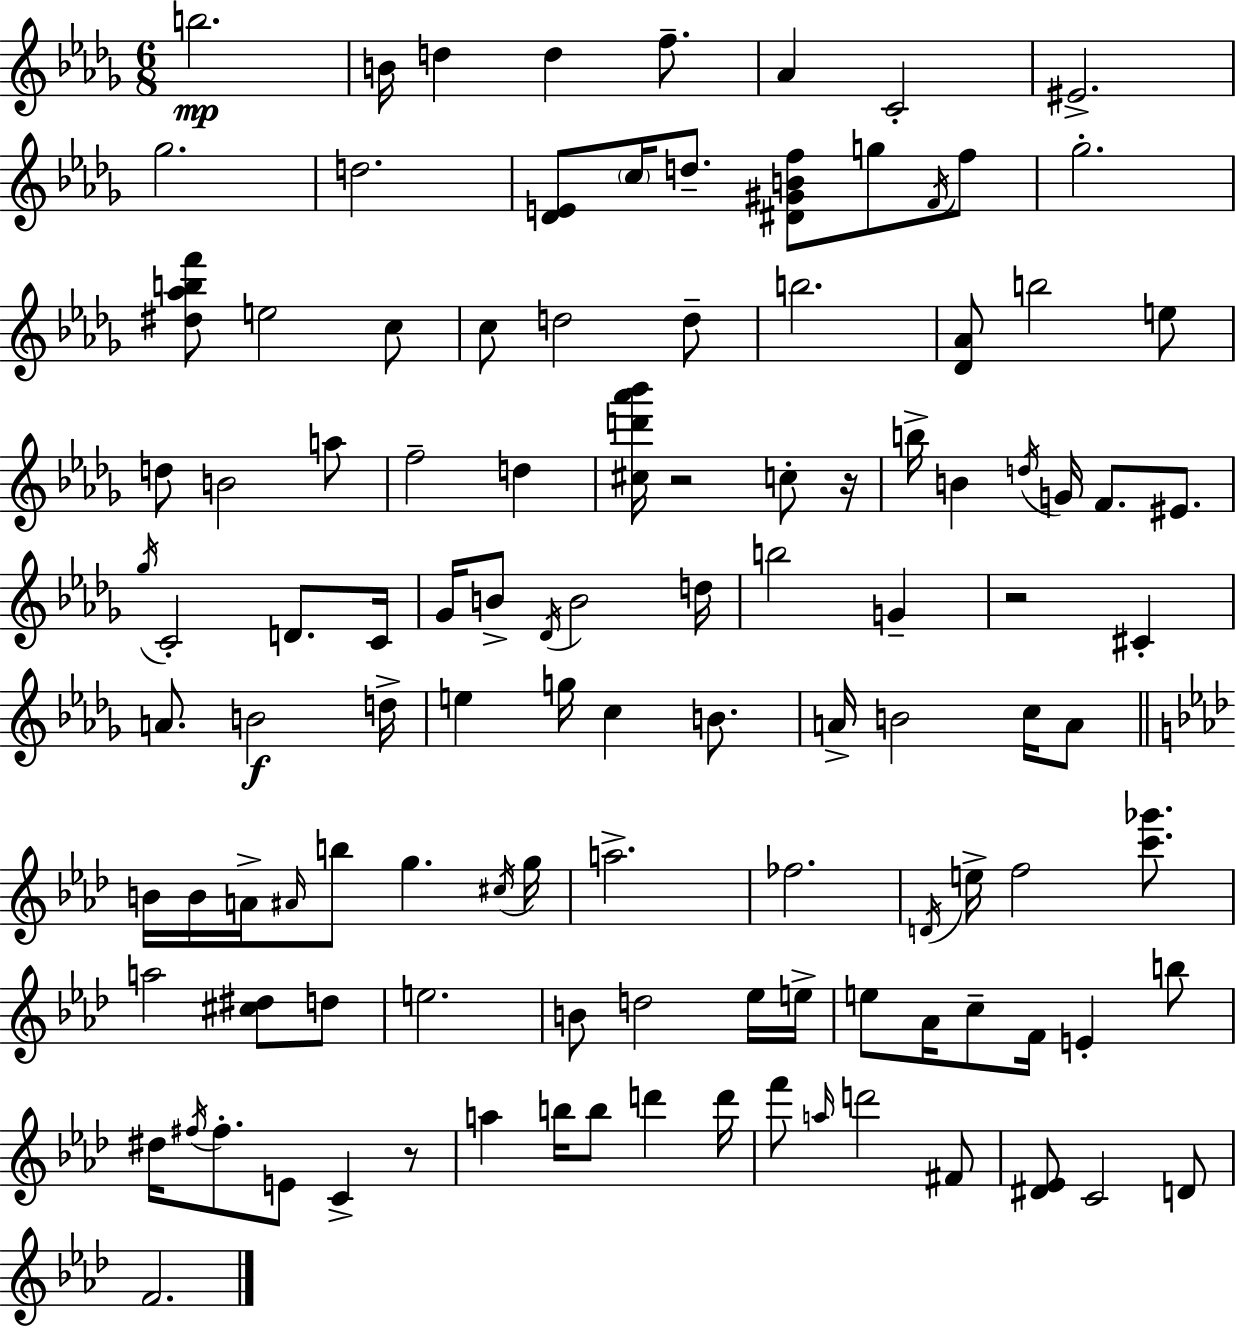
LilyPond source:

{
  \clef treble
  \numericTimeSignature
  \time 6/8
  \key bes \minor
  b''2.\mp | b'16 d''4 d''4 f''8.-- | aes'4 c'2-. | eis'2.-> | \break ges''2. | d''2. | <des' e'>8 \parenthesize c''16 d''8.-- <dis' gis' b' f''>8 g''8 \acciaccatura { f'16 } f''8 | ges''2.-. | \break <dis'' aes'' b'' f'''>8 e''2 c''8 | c''8 d''2 d''8-- | b''2. | <des' aes'>8 b''2 e''8 | \break d''8 b'2 a''8 | f''2-- d''4 | <cis'' d''' aes''' bes'''>16 r2 c''8-. r16 | b''16-> b'4 \acciaccatura { d''16 } g'16 f'8. eis'8. | \break \acciaccatura { ges''16 } c'2-. d'8. c'16 | ges'16 b'8-> \acciaccatura { des'16 } b'2 d''16 | b''2 g'4-- | r2 cis'4-. | \break a'8. b'2\f d''16-> | e''4 g''16 c''4 b'8. | a'16-> b'2 c''16 a'8 | \bar "||" \break \key f \minor b'16 b'16 a'16-> \grace { ais'16 } b''8 g''4. \acciaccatura { cis''16 } g''16 | a''2.-> | fes''2. | \acciaccatura { d'16 } e''16-> f''2 <c''' ges'''>8. | \break a''2 <cis'' dis''>8 d''8 | e''2. | b'8 d''2 ees''16 e''16-> | e''8 aes'16 c''8-- f'16 e'4-. b''8 | \break dis''16 \acciaccatura { fis''16 } fis''8.-. e'8 c'4-> r8 | a''4 b''16 b''8 d'''4 d'''16 | f'''8 \grace { a''16 } d'''2 fis'8 | <dis' ees'>8 c'2 d'8 | \break f'2. | \bar "|."
}